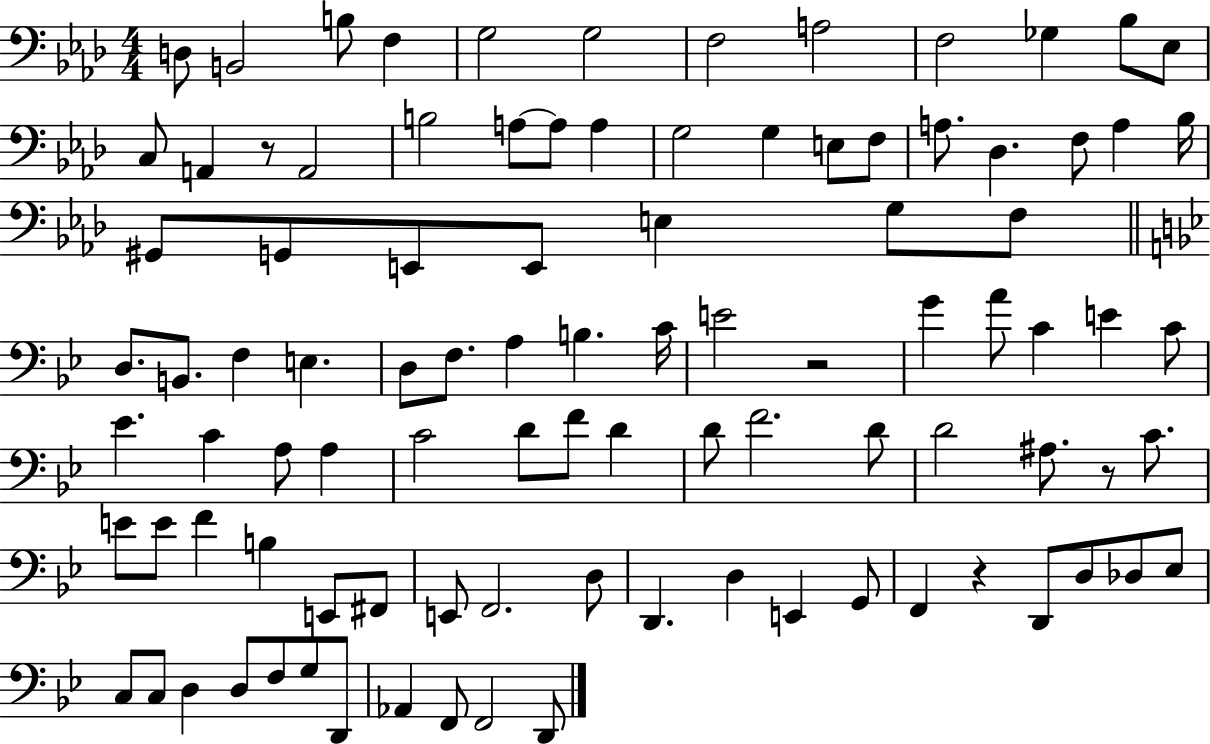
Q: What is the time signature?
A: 4/4